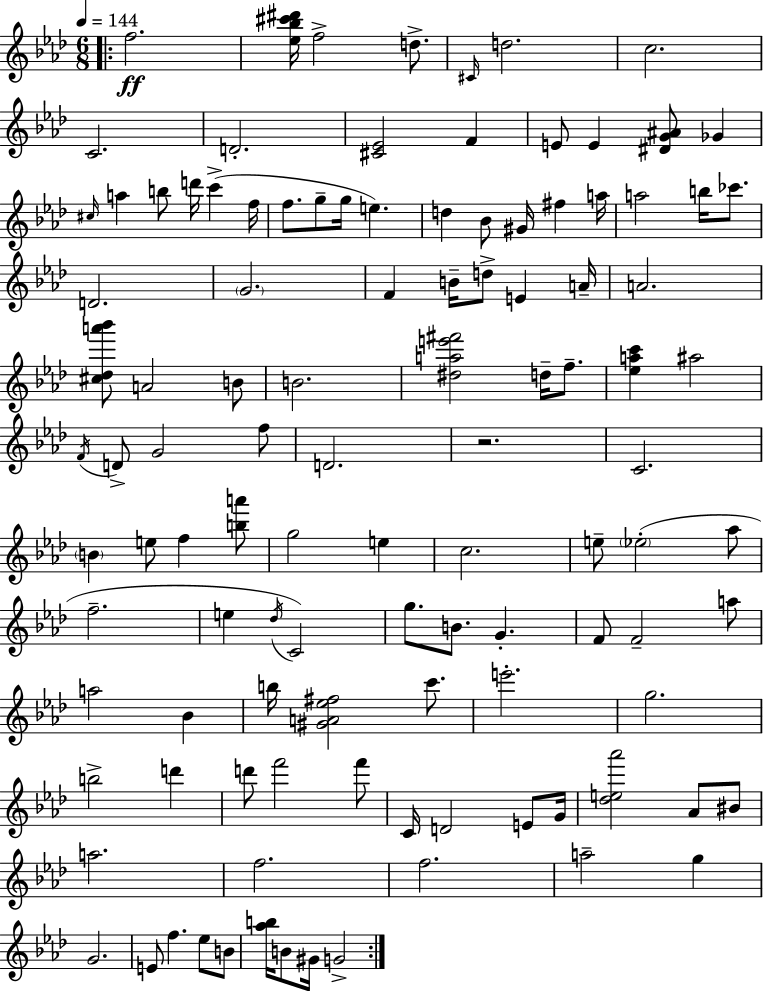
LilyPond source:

{
  \clef treble
  \numericTimeSignature
  \time 6/8
  \key aes \major
  \tempo 4 = 144
  \repeat volta 2 { \bar ".|:" f''2.\ff | <ees'' bes'' cis''' dis'''>16 f''2-> d''8.-> | \grace { cis'16 } d''2. | c''2. | \break c'2. | d'2.-. | <cis' ees'>2 f'4 | e'8 e'4 <dis' g' ais'>8 ges'4 | \break \grace { cis''16 } a''4 b''8 d'''16 c'''4->( f''16 | f''8. g''8-- g''16 e''4.) | d''4 bes'8 gis'16 fis''4 a''16 | a''2 b''16 ces'''8. | \break d'2. | \parenthesize g'2. | f'4 b'16-- d''8-> e'4 a'16-- | a'2. | \break <cis'' des'' a''' bes'''>8 a'2 b'8 | b'2. | <dis'' a'' e''' fis'''>2 d''16-- f''8.-- | <ees'' a'' c'''>4 ais''2 | \break \acciaccatura { f'16 } d'8-> g'2 f''8 | d'2. | r2. | c'2. | \break \parenthesize b'4 e''8 f''4 <b'' a'''>8 | g''2 e''4 | c''2. | e''8-- \parenthesize ees''2-.( aes''8 | \break f''2.-- | e''4 \acciaccatura { des''16 } c'2) | g''8. b'8. g'4.-. | f'8 f'2-- a''8 | \break a''2 bes'4 | b''16 <gis' a' ees'' fis''>2 c'''8. | e'''2.-. | g''2. | \break b''2-> d'''4 | d'''8 f'''2 f'''8 | c'16 d'2 e'8 g'16 | <des'' e'' aes'''>2 aes'8 bis'8 | \break a''2. | f''2. | f''2. | a''2-- g''4 | \break g'2. | e'8 f''4. ees''8 b'8 | <aes'' b''>16 b'8 gis'16 g'2-> | }
}